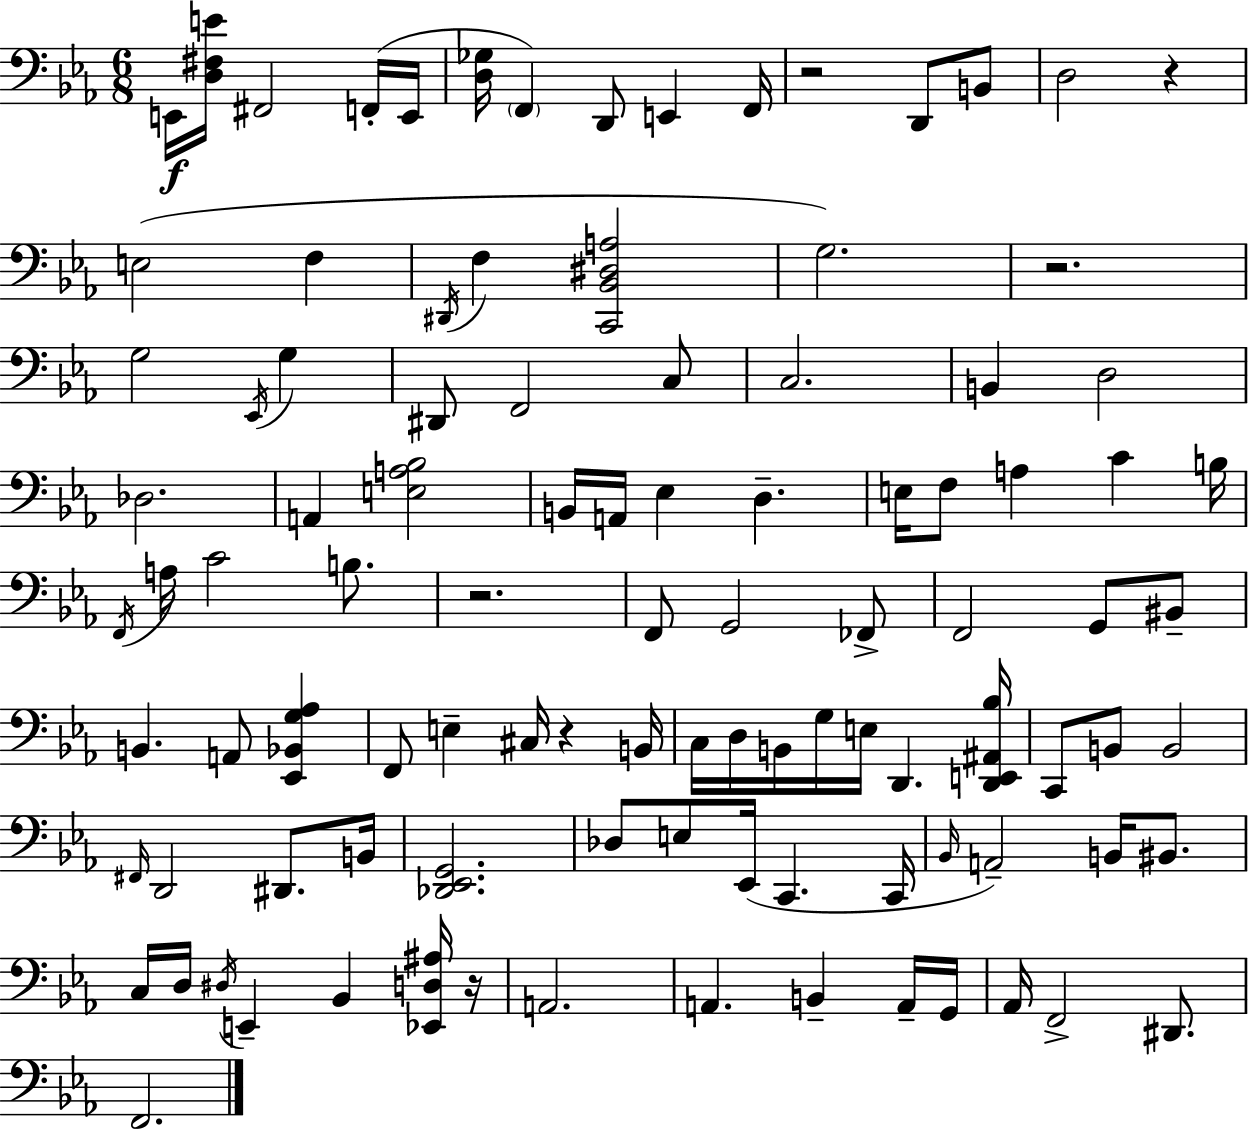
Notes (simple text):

E2/s [D3,F#3,E4]/s F#2/h F2/s E2/s [D3,Gb3]/s F2/q D2/e E2/q F2/s R/h D2/e B2/e D3/h R/q E3/h F3/q {D#2/s} F3/q [C2,Bb2,D#3,A3]/h G3/h. R/h. G3/h {Eb2/s} G3/q D#2/e F2/h C3/e C3/h. B2/q D3/h Db3/h. A2/q [E3,A3,Bb3]/h B2/s A2/s Eb3/q D3/q. E3/s F3/e A3/q C4/q B3/s {F2/s} A3/s C4/h B3/e. R/h. F2/e G2/h Fb2/e F2/h G2/e B#2/e B2/q. A2/e [Eb2,Bb2,G3,Ab3]/q F2/e E3/q C#3/s R/q B2/s C3/s D3/s B2/s G3/s E3/s D2/q. [D2,E2,A#2,Bb3]/s C2/e B2/e B2/h {F#2/s} D2/h D#2/e. B2/s [Db2,Eb2,G2]/h. Db3/e E3/e Eb2/s C2/q. C2/s {Bb2/s} A2/h B2/s B#2/e. C3/s D3/s {D#3/s} E2/q Bb2/q [Eb2,D3,A#3]/s R/s A2/h. A2/q. B2/q A2/s G2/s Ab2/s F2/h D#2/e. F2/h.